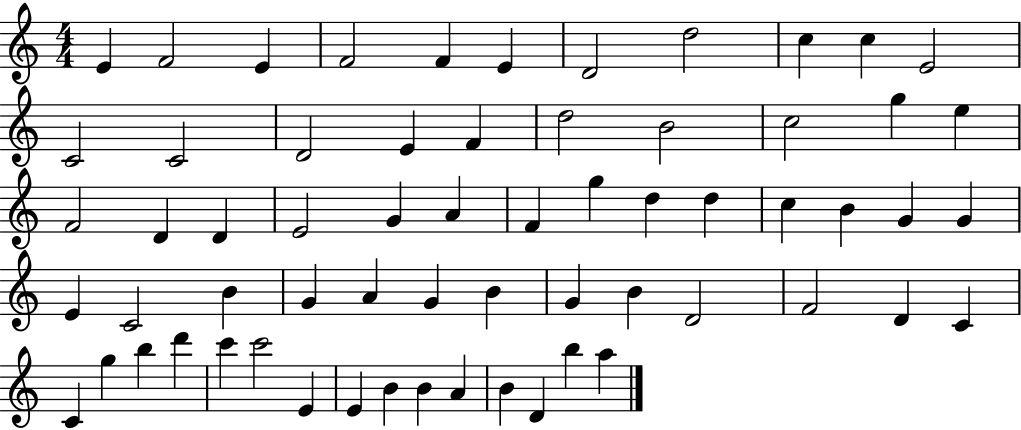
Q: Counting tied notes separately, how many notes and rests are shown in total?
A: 63